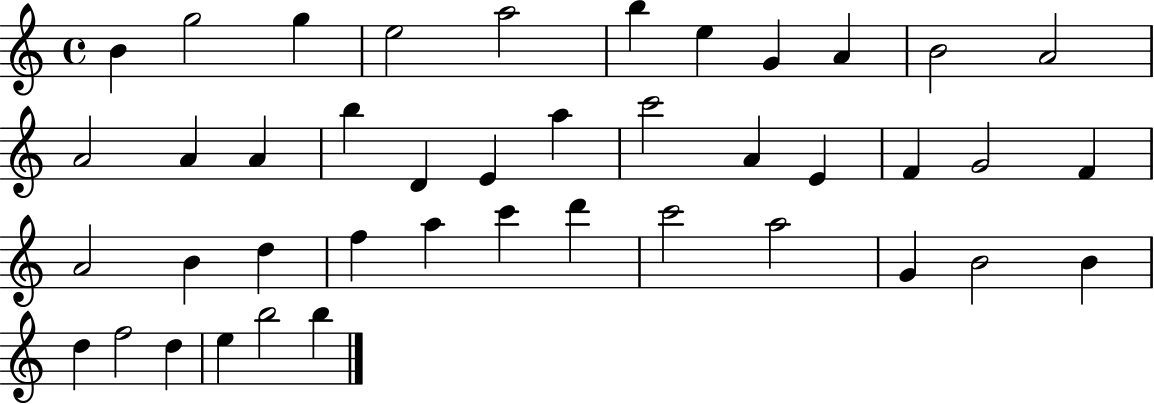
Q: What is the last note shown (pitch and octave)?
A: B5